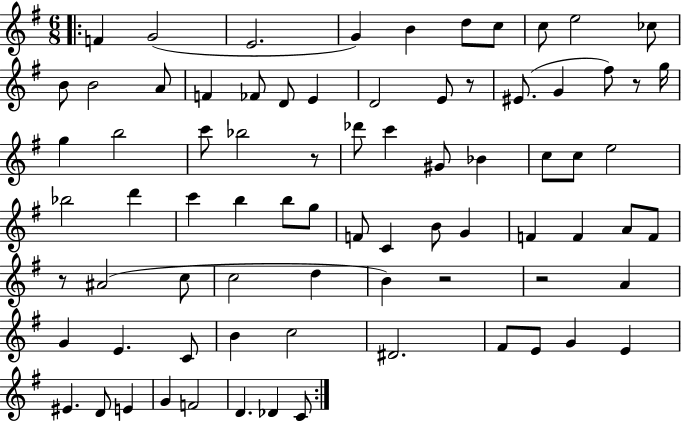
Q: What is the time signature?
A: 6/8